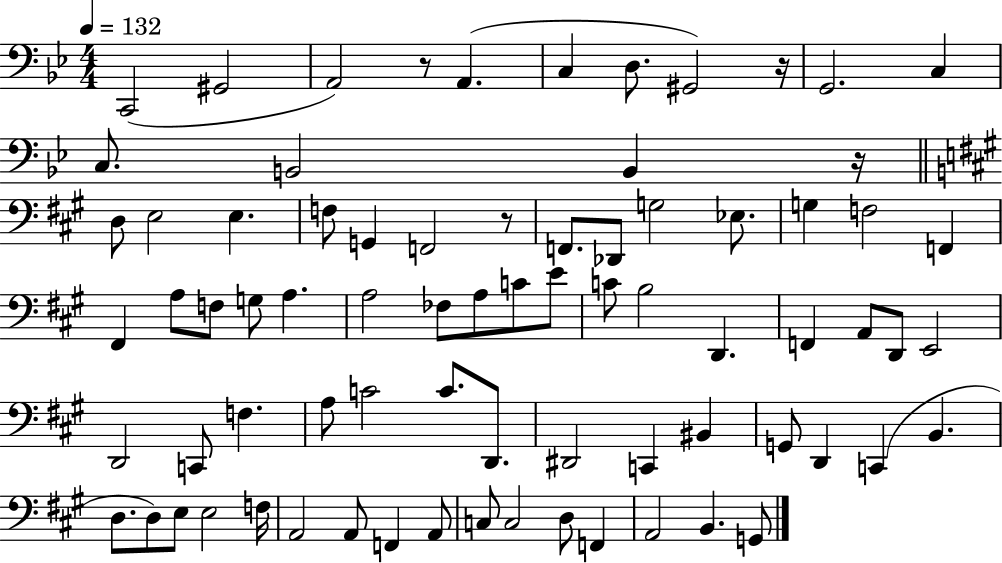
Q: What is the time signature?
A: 4/4